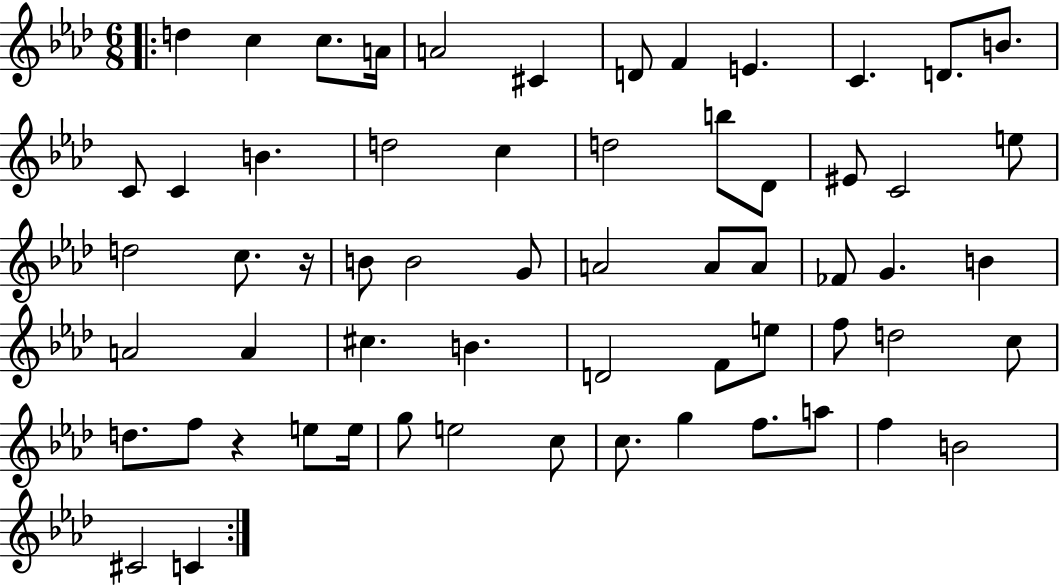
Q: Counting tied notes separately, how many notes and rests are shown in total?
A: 61